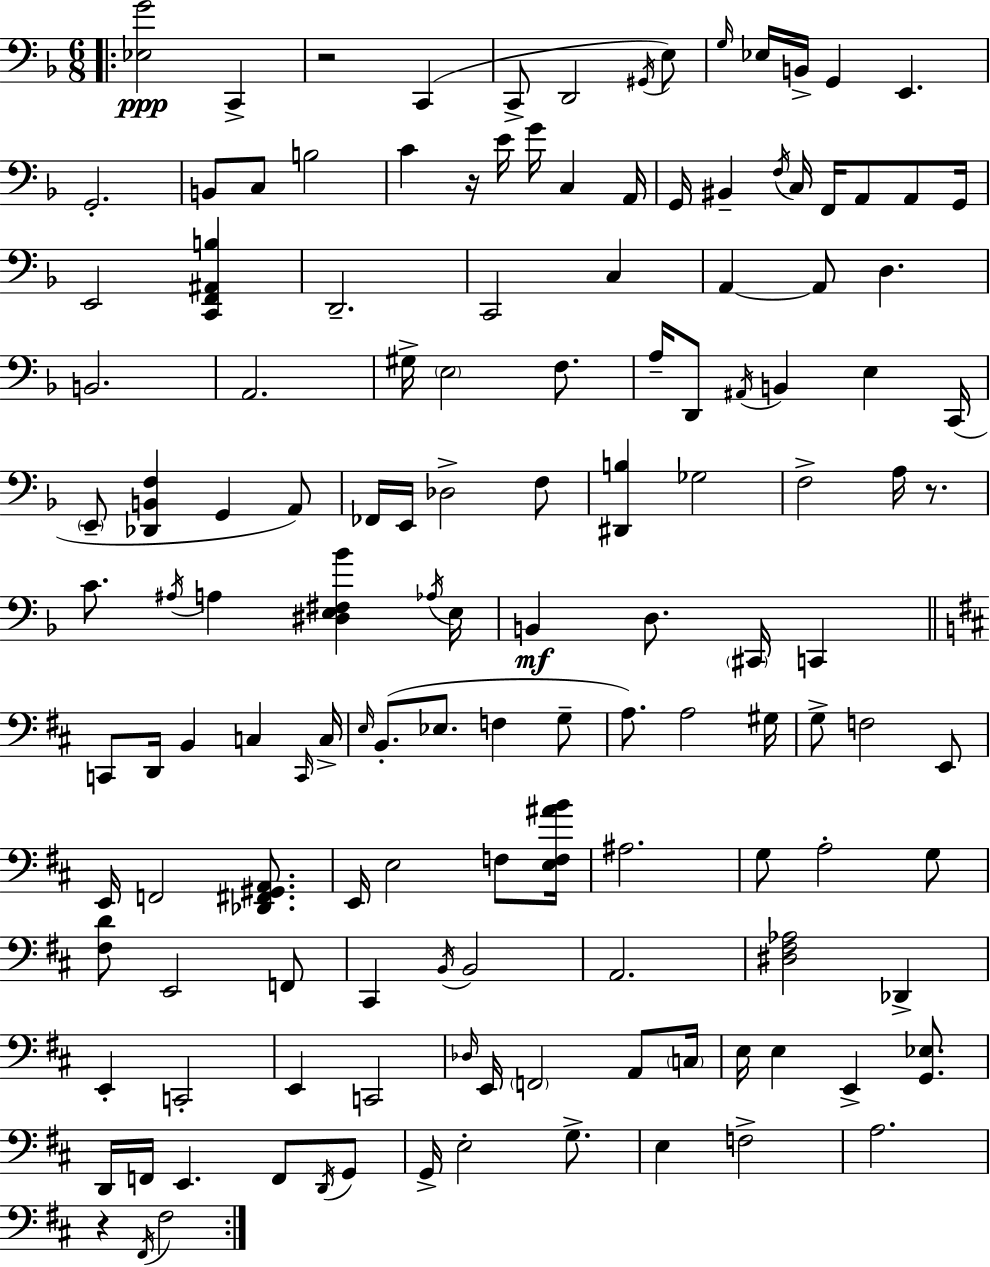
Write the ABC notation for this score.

X:1
T:
M:6/8
L:1/8
K:F clef=bass
|: !ppp![_E,G]4 !accent!C,,2 | z4 (C,,2 | !accent!C,, D,,4 {/^G,,/2} E,) | {G,/2} _E,/2 !accent!=B,,/2 G,,2 =E,,3 |
.G,,6 | =B,, C, =B,4 | C2 z/2 E/2 G/2 C,2 A,,/2 | G,,/2 !tenuto!^B,,2 {/F,/2} C,/2 F,,/2 A,, A,, G,,/2 |
E,,4 [C,,F,,^A,,=B,]2 | !tenuto!D,,6 | C,,4 C,2 | A,,2- A,, D,3 |
=B,,6 | A,,6 | !accent!^G,/2 E,4 F,3/2 | !tenuto!A,/2 D,, {/^A,,/2} =B,,2 E,2 (C,,/2 |
!tenuto!E,, [_D,,=B,,F,]2 G,,2 A,,) | _F,,/2 E,,/2 !accent!_D,4 =F, | [^D,,=B,]2 _G,4 | !accent!F,4 A,/2 z3/2 |
C3/2 {/^A,/2} =A,2 [^D,E,^F,B]2 {/_A,/2} E,/2 | !mf!=B,,2 D,3/2 ^C,,/2 =C,,2 ||
K:D clef=bass
=C,, D,,/2 B,,2 =C,2 {=C,,/2} !accent!=C,/2 | {E,/2} (.B,,3/2 _E,3/2 =F,2 !tenuto!G, | A,3/2) A,4 ^G,/2 | !accent!G, =F,4 E,, |
E,,/2 =F,,4 [_D,,^F,,^G,,A,,]3/2 | E,,/2 E,4 =F, [E,=F,^AB]/2 | ^A,6 | G, .A,4 G, |
[F,D] E,,4 =F,, | C,,2 {/B,,/2} B,,4 | A,,6 | [^D,F,_A,]4 !accent!_D,,2 |
.E,,2 .=C,,4 | E,,2 =C,,4 | {_D,/2} E,,/2 =F,,4 A,, =C,/2 | E,/2 E,2 !accent!E,,2 [G,,_E,]3/2 |
D,,/2 =F,,/2 E,,3 =F,, {/D,,/2} G,, | !accent!G,,/2 .E,4 !accent!G,3/2 | E,2 !accent!=F,4 | A,6 |
z2 {/F,,/2} F,4 :|